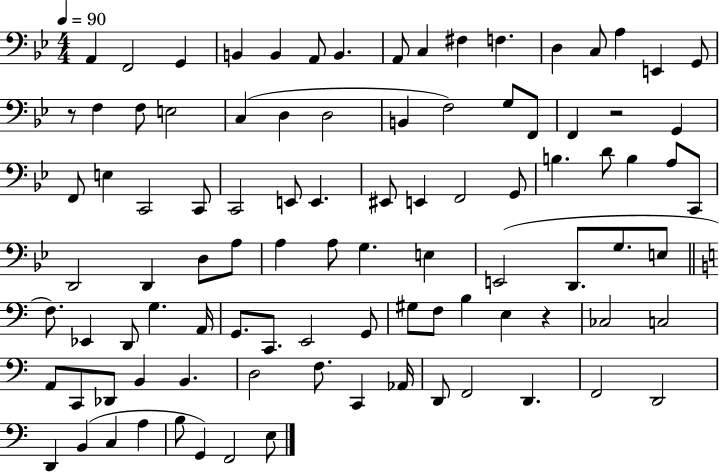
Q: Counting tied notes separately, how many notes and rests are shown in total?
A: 96